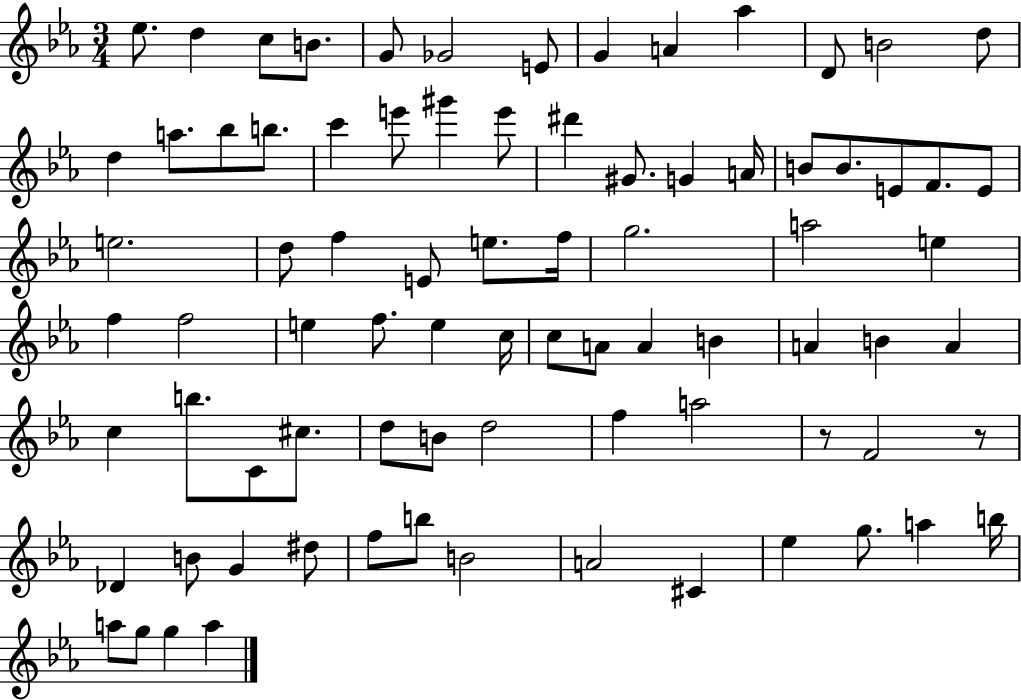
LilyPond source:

{
  \clef treble
  \numericTimeSignature
  \time 3/4
  \key ees \major
  ees''8. d''4 c''8 b'8. | g'8 ges'2 e'8 | g'4 a'4 aes''4 | d'8 b'2 d''8 | \break d''4 a''8. bes''8 b''8. | c'''4 e'''8 gis'''4 e'''8 | dis'''4 gis'8. g'4 a'16 | b'8 b'8. e'8 f'8. e'8 | \break e''2. | d''8 f''4 e'8 e''8. f''16 | g''2. | a''2 e''4 | \break f''4 f''2 | e''4 f''8. e''4 c''16 | c''8 a'8 a'4 b'4 | a'4 b'4 a'4 | \break c''4 b''8. c'8 cis''8. | d''8 b'8 d''2 | f''4 a''2 | r8 f'2 r8 | \break des'4 b'8 g'4 dis''8 | f''8 b''8 b'2 | a'2 cis'4 | ees''4 g''8. a''4 b''16 | \break a''8 g''8 g''4 a''4 | \bar "|."
}